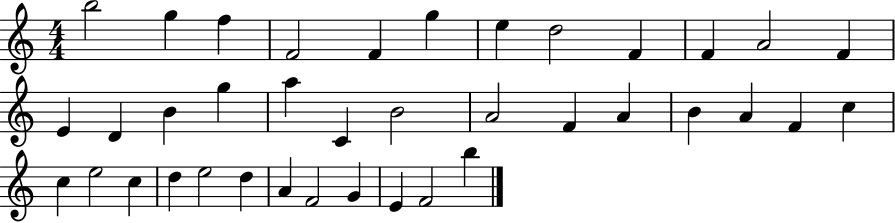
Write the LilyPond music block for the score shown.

{
  \clef treble
  \numericTimeSignature
  \time 4/4
  \key c \major
  b''2 g''4 f''4 | f'2 f'4 g''4 | e''4 d''2 f'4 | f'4 a'2 f'4 | \break e'4 d'4 b'4 g''4 | a''4 c'4 b'2 | a'2 f'4 a'4 | b'4 a'4 f'4 c''4 | \break c''4 e''2 c''4 | d''4 e''2 d''4 | a'4 f'2 g'4 | e'4 f'2 b''4 | \break \bar "|."
}